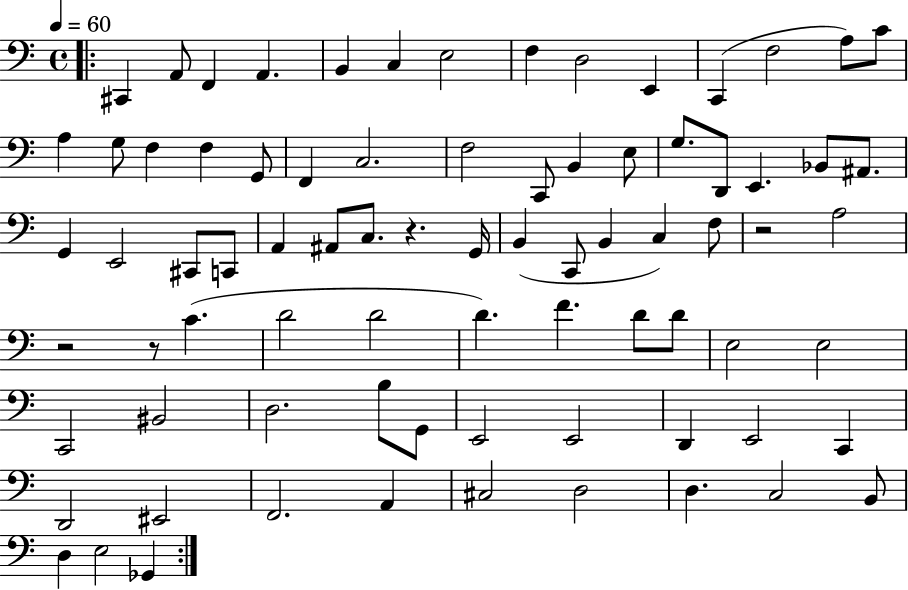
C#2/q A2/e F2/q A2/q. B2/q C3/q E3/h F3/q D3/h E2/q C2/q F3/h A3/e C4/e A3/q G3/e F3/q F3/q G2/e F2/q C3/h. F3/h C2/e B2/q E3/e G3/e. D2/e E2/q. Bb2/e A#2/e. G2/q E2/h C#2/e C2/e A2/q A#2/e C3/e. R/q. G2/s B2/q C2/e B2/q C3/q F3/e R/h A3/h R/h R/e C4/q. D4/h D4/h D4/q. F4/q. D4/e D4/e E3/h E3/h C2/h B#2/h D3/h. B3/e G2/e E2/h E2/h D2/q E2/h C2/q D2/h E#2/h F2/h. A2/q C#3/h D3/h D3/q. C3/h B2/e D3/q E3/h Gb2/q